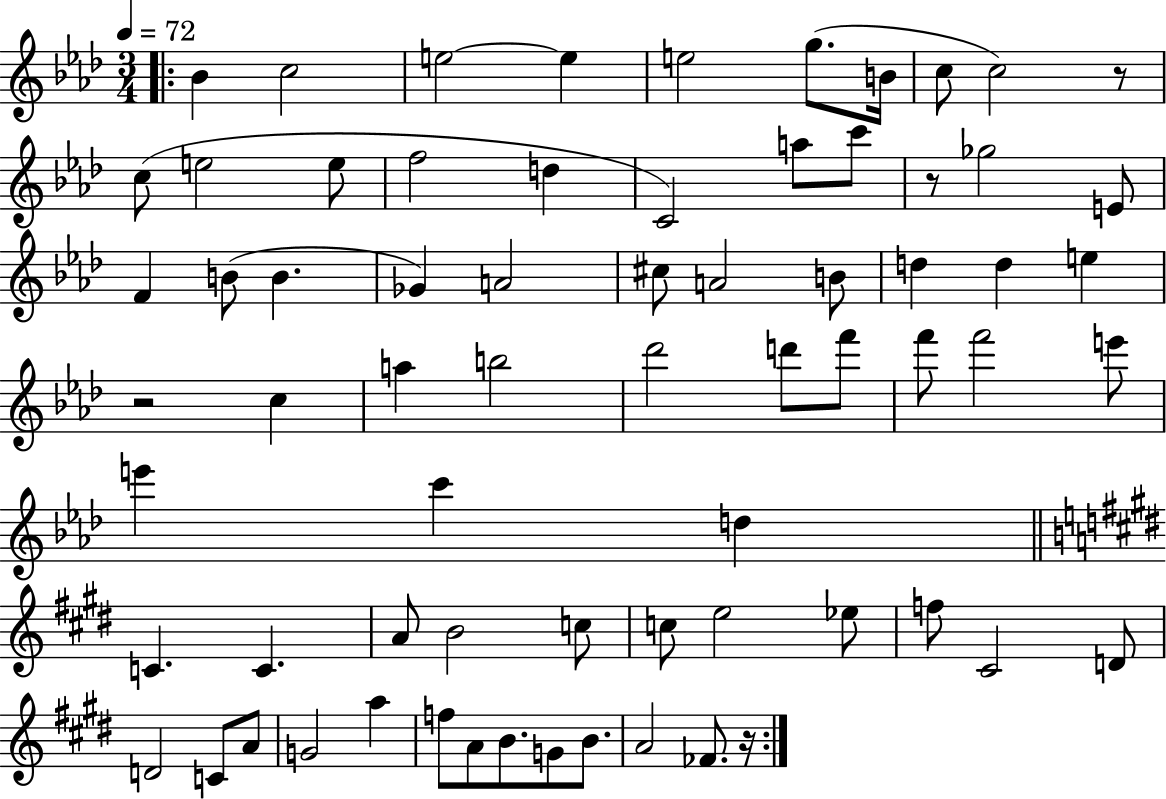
X:1
T:
M:3/4
L:1/8
Q:1/4=72
K:Ab
|: B2 c4 | =e4- =e2 | =e4 (g3/2 =B/2 | c c4) z |
(c =e4 =e | f4 =d2 | C4) =a c' | z _g4 =E |
F2 (=B =B3 | _G2) =A4 | ^c =A4 =B | =d2 =d2 =e2 |
z4 c2 | =a2 =b4 | d'4 =d' f' | f' f'4 =e' |
=e'2 c'2 =d2 ||
K:E
=C3 =C3 | A B4 =c | =c e4 _e | =f C4 =D |
=D4 =C A | =G4 a2 | =f A B3/2 =G B3/2 | A4 _F3/2 z/2 :|